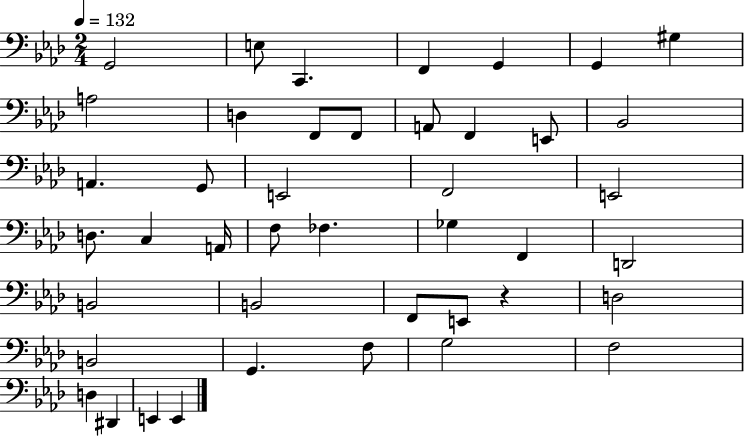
X:1
T:
M:2/4
L:1/8
Q:1/4=132
K:Ab clef=bass
G,,4 | =E, C,,3 | F,,2 G,,2 | G,,2 ^G,2 |
=A,4 | =D,2 F,, F,, | =A,, F,,2 =E,, | B,,4 |
=A,,3 G,, | =E,,4 | F,,4 | =E,,4 |
=D,3/2 C,2 =A,,/2 | F, _F,3 | _G,2 F,,2 | =D,,4 |
=B,,4 | =B,,4 | F,, =E,, z2 | =D,4 |
=B,,4 | G,,3 F, | G,4 | F,4 |
=D,2 ^D,,2 | =E,,2 =E,,2 |]